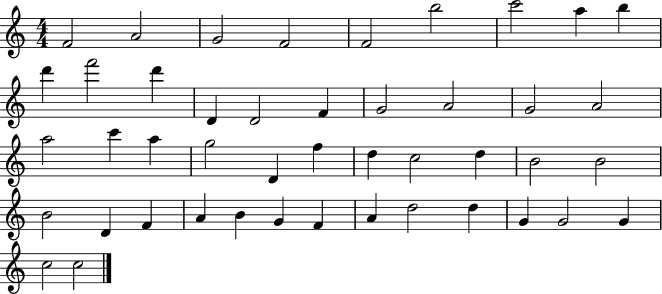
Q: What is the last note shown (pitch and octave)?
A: C5